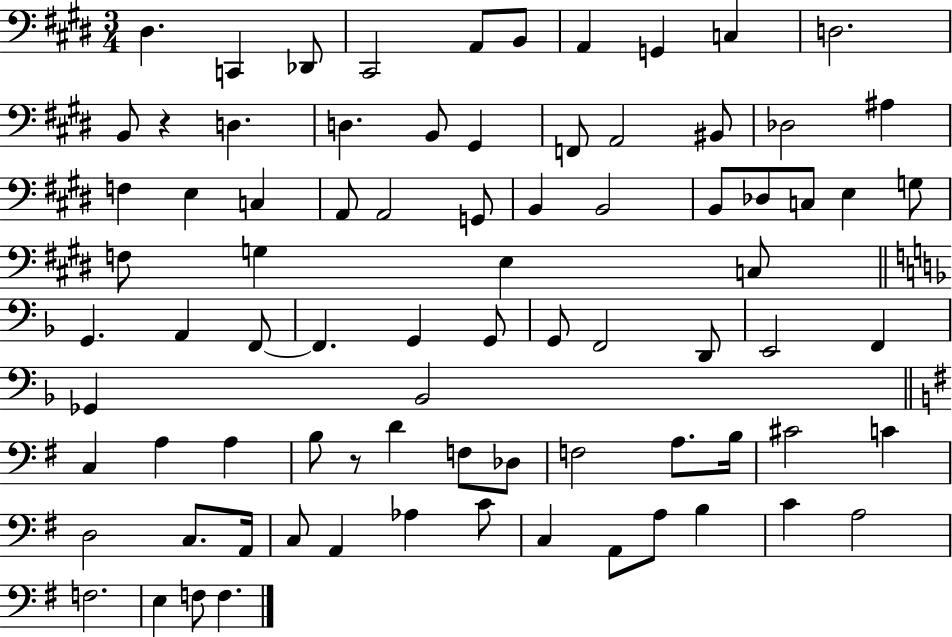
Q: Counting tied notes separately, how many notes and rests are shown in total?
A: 81